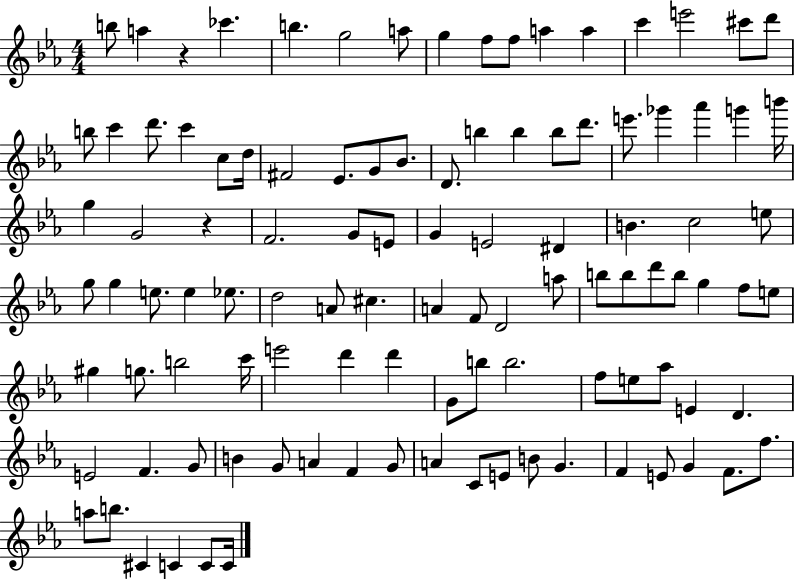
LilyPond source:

{
  \clef treble
  \numericTimeSignature
  \time 4/4
  \key ees \major
  b''8 a''4 r4 ces'''4. | b''4. g''2 a''8 | g''4 f''8 f''8 a''4 a''4 | c'''4 e'''2 cis'''8 d'''8 | \break b''8 c'''4 d'''8. c'''4 c''8 d''16 | fis'2 ees'8. g'8 bes'8. | d'8. b''4 b''4 b''8 d'''8. | e'''8. ges'''4 aes'''4 g'''4 b'''16 | \break g''4 g'2 r4 | f'2. g'8 e'8 | g'4 e'2 dis'4 | b'4. c''2 e''8 | \break g''8 g''4 e''8. e''4 ees''8. | d''2 a'8 cis''4. | a'4 f'8 d'2 a''8 | b''8 b''8 d'''8 b''8 g''4 f''8 e''8 | \break gis''4 g''8. b''2 c'''16 | e'''2 d'''4 d'''4 | g'8 b''8 b''2. | f''8 e''8 aes''8 e'4 d'4. | \break e'2 f'4. g'8 | b'4 g'8 a'4 f'4 g'8 | a'4 c'8 e'8 b'8 g'4. | f'4 e'8 g'4 f'8. f''8. | \break a''8 b''8. cis'4 c'4 c'8 c'16 | \bar "|."
}